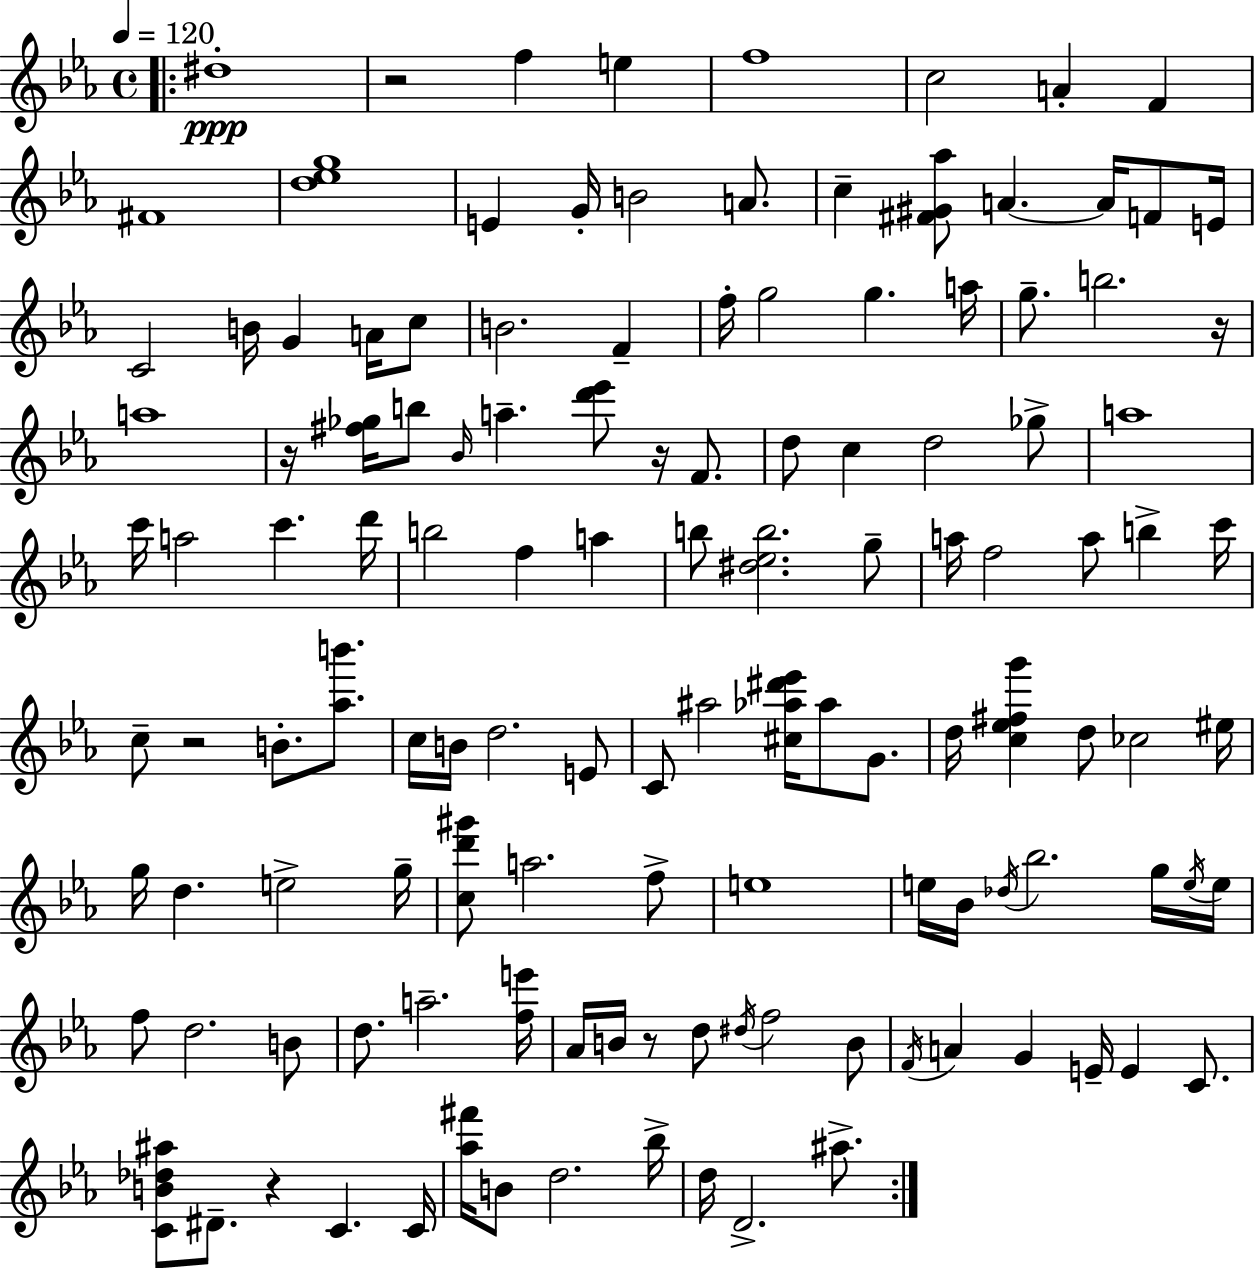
X:1
T:
M:C
L:1/8
Q:1/4=120
K:Eb
|: !ppp!.^d8 | z4 f2 =e2 | f8 | c4 .=A2 F2 |
^F8 | [deg]8 | =E2 .G/2 =B4 =A3/2 | !tenuto!c2 [^F^Ga] =A3- =A/2 =F =E/2 |
C4 =B/2 G2 =A/2 c | =B6 !tenuto!F2 | .f/2 g4 g3 =a/2 | !tenuto!g3/2 =b6 z/2 |
=a8 | z/2 [^f_g]/2 =b {_B/2} !tenuto!=a3 [d'e'] z/2 =F3/2 | d c2 d4 !accent!_g | =a8 |
c'/2 =a4 c'3 d'/2 | =b4 f2 =a2 | =b [^de=b]6 !tenuto!g | =a/2 f4 =a !accent!=b2 c'/2 |
!tenuto!c z4 .=B3/2 [a=b']3/2 | c/2 =B/2 d6 =E | C ^a4 [^c_a^d'e']/2 _a G3/2 | d/2 [ce^fg']2 d _c4 ^e/2 |
g/2 d3 !accent!=e4 !tenuto!g/2 | [cd'^g'] =a6 !accent!f | =e8 | =e/2 B/2 {/_d/2} b6 g/2 {/=e/2} =e/2 |
f d6 =B | d3/2 !tenuto!=a6 [f=e']/2 | A/2 =B/2 z d {/^d/2} f4 =B | {/F/2} =A2 G2 !tenuto!=E/2 =E2 C3/2 |
[C=B_d^a] !tenuto!^D3/2 z2 C3 C/2 | [a^f']/2 =B d6 !accent!_b/2 | d/2 !accent!D6 !accent!^a3/2 :|